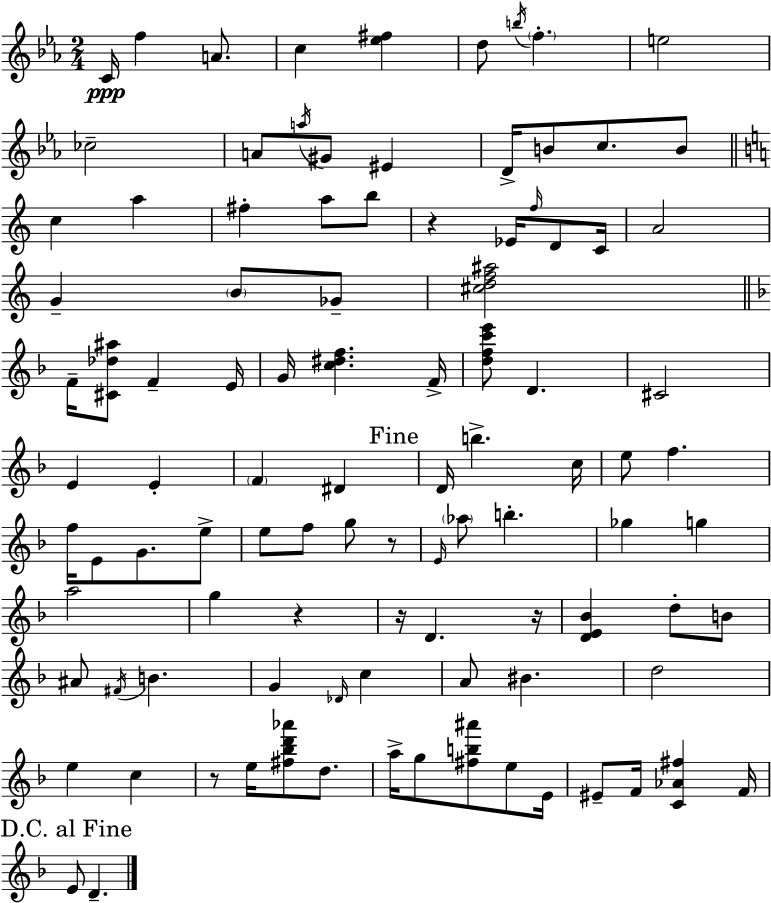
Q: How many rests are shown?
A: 6